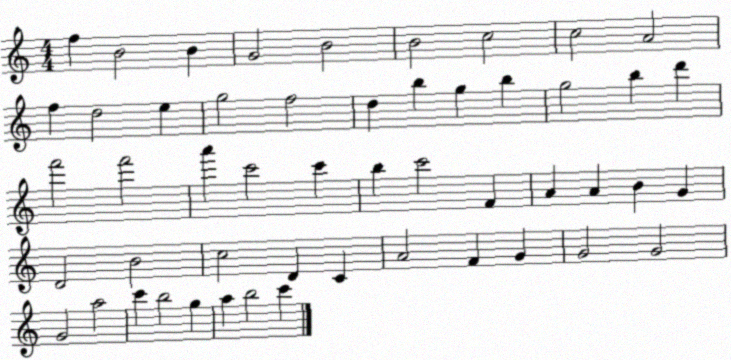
X:1
T:
M:4/4
L:1/8
K:C
f2 B4 B2 | G4 B4 | B4 c4 | c4 A4 |
f2 d4 e2 | g4 f4 | d2 b2 g2 b2 | g4 b2 d'2 |
f'4 f'4 | a'2 c'4 c'2 | b2 c'4 F2 | A2 A2 B2 G2 |
D4 B4 | c4 D2 C2 | A4 F2 G2 | G4 G4 |
G4 a4 | c'2 b4 g2 | a2 b4 c'2 |]